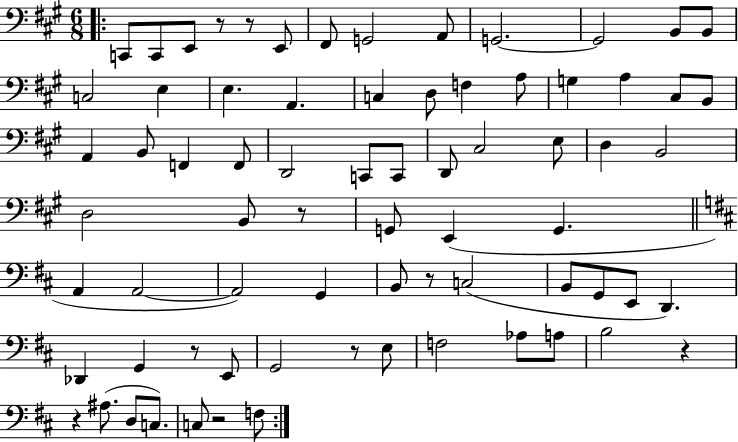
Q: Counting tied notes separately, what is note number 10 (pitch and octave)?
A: B2